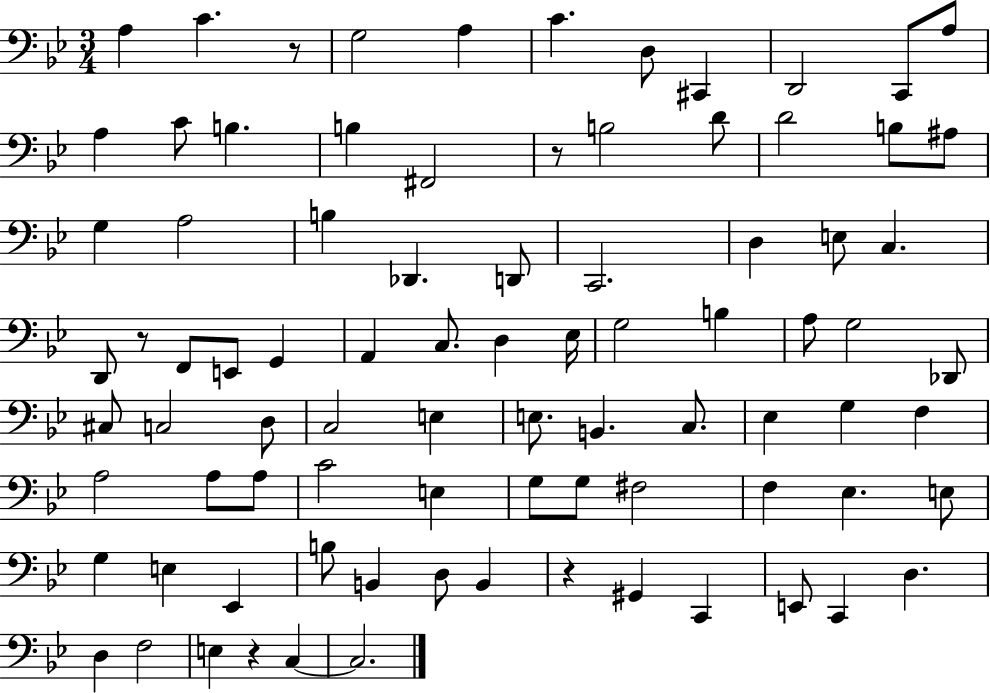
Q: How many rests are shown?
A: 5